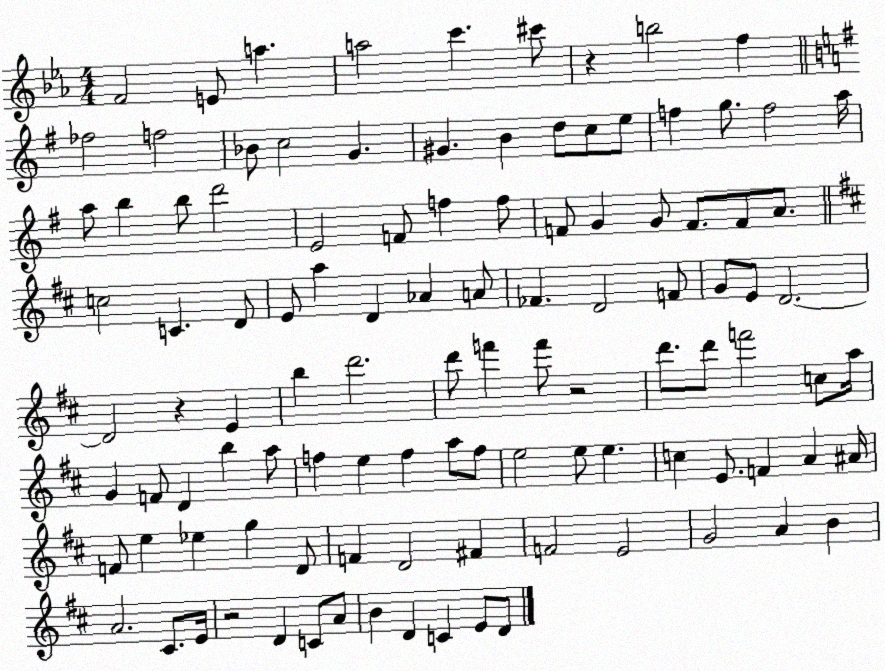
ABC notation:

X:1
T:
M:4/4
L:1/8
K:Eb
F4 =E =a3 | =a4 c'3 ^c' | z2 =b4 f2 ||
K:G
_f4 =f4 | _B c4 G3 | ^G3 B2 d c e | =f2 g3/2 =f4 a/2 |
a b2 b d'4 | E4 =F =f2 =f | =F G2 G =F3/2 =F A3/2 ||
K:Bm
=c4 =C3 D | E a2 D2 _A2 =A | _F3 D4 =F | G E D6- |
D4 z2 E2 | b2 d'6 | d' =f'2 =f' z4 | d'3/2 d' =f'4 =c a/2 |
G2 =F D2 b2 a | =f2 e2 =f2 a =f | e4 e e3 | =c2 E3/2 =F2 A2 ^A/2 |
=F e2 _e2 g2 D | =F2 D4 ^F2 | =F4 E4 | G4 A2 B2 |
A6 C3/2 E/2 | z4 D2 =C A | B2 D2 =C2 E D |]